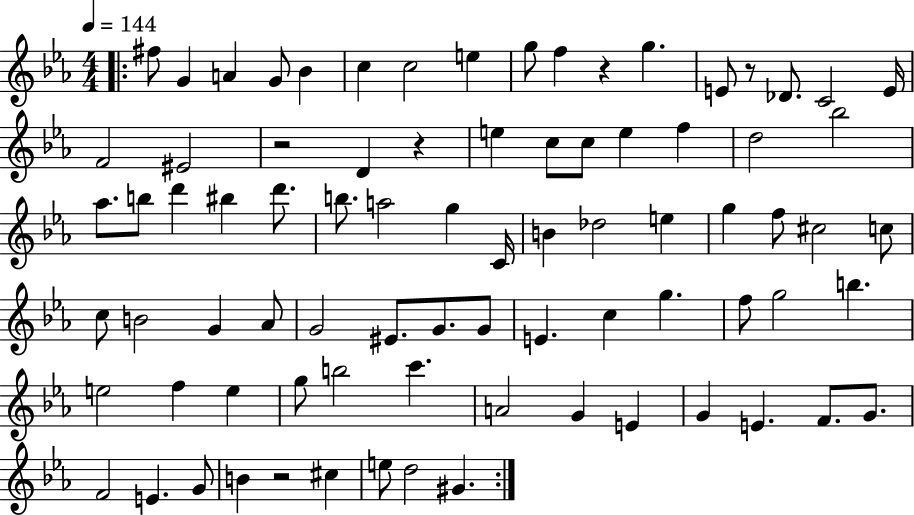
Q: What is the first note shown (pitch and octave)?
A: F#5